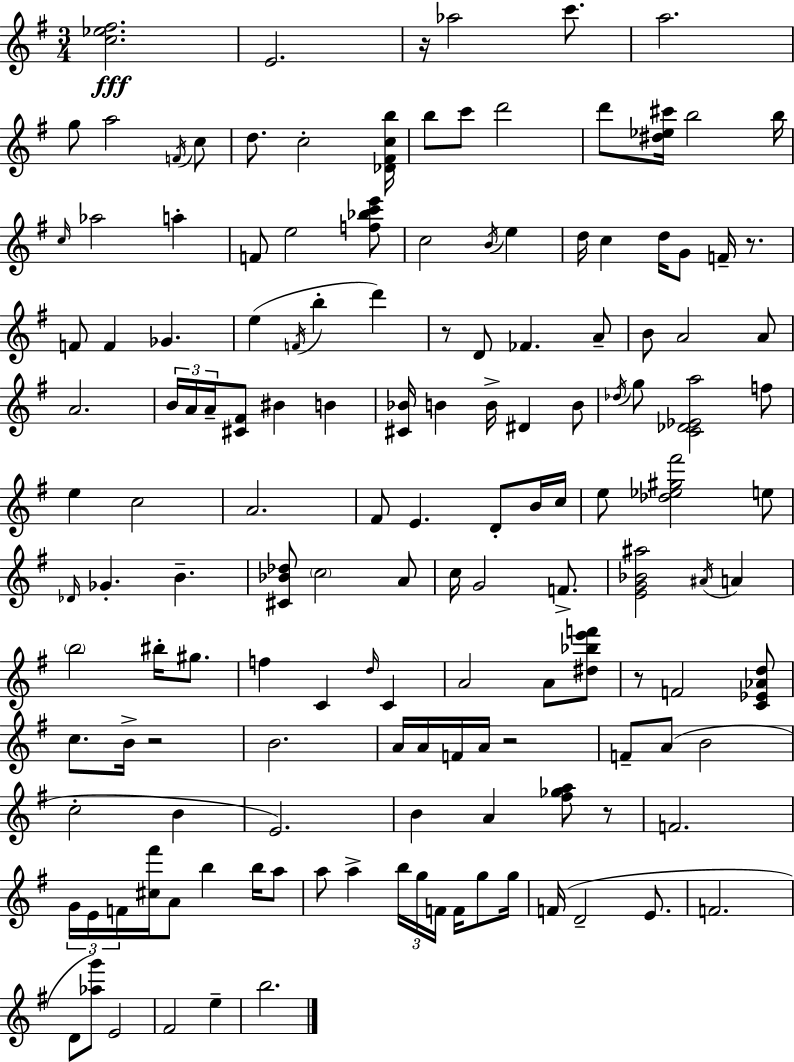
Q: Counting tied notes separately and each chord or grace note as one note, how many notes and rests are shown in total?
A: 147